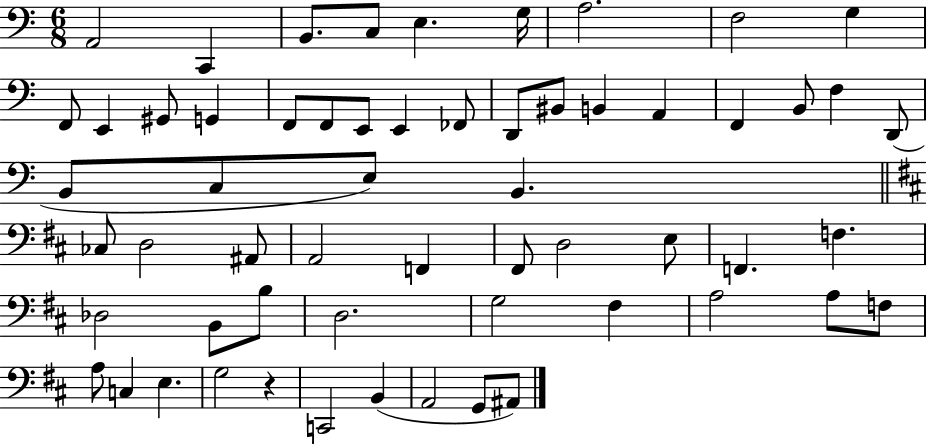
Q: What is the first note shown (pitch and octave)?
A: A2